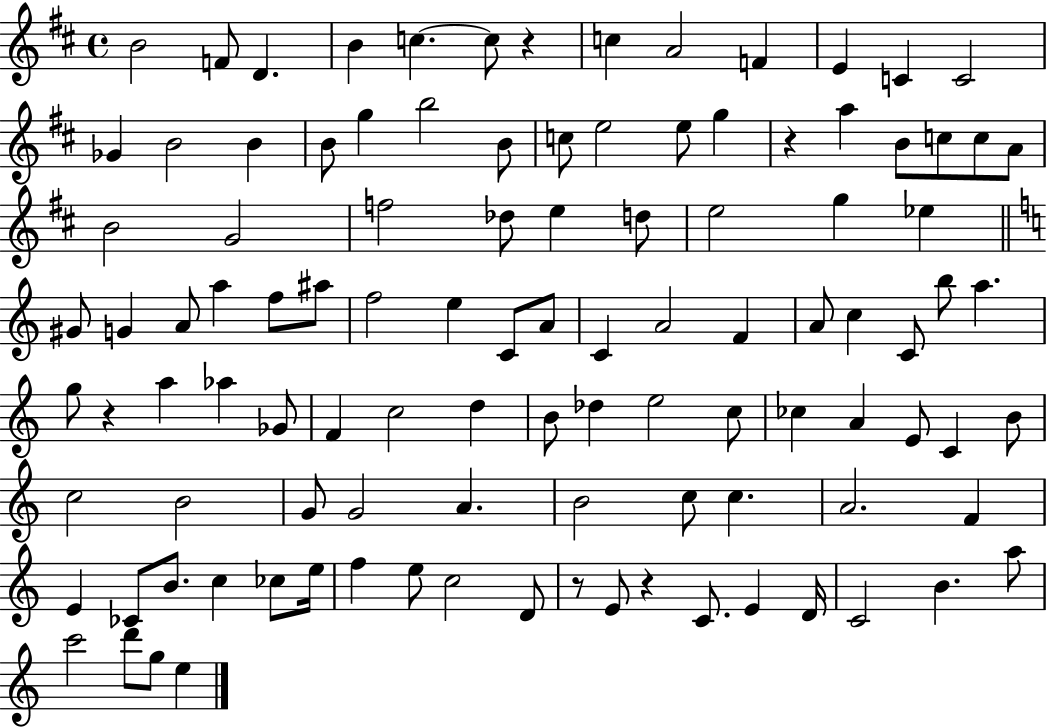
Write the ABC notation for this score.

X:1
T:
M:C
L:1/8
K:D
B4 =F D3 | B2 =c3- =c z2 | =c2 A4 =F2 | E2 =C2 =C4 |
_G2 B4 B2 | B g2 b4 B | =c e4 e g2 | z2 a2 B =c =c A |
B4 G4 | =f4 _d e2 =d | e4 g2 _e2 ||
K:Am
^G =G2 A a2 f ^a | f4 e2 C A | C2 A4 F2 | A c2 C b a3 |
g z2 a2 _a2 _G | F2 c4 d2 | B _d2 e4 c | _c2 A2 E =C2 B |
c4 B4 | G G4 A3 | B4 c c3 | A6 F2 |
E2 _C B3/2 =c2 _c e/2 | f2 e c4 D | z E z2 C3/2 E2 D/2 | C4 B3 a |
c'4 d' g e2 |]